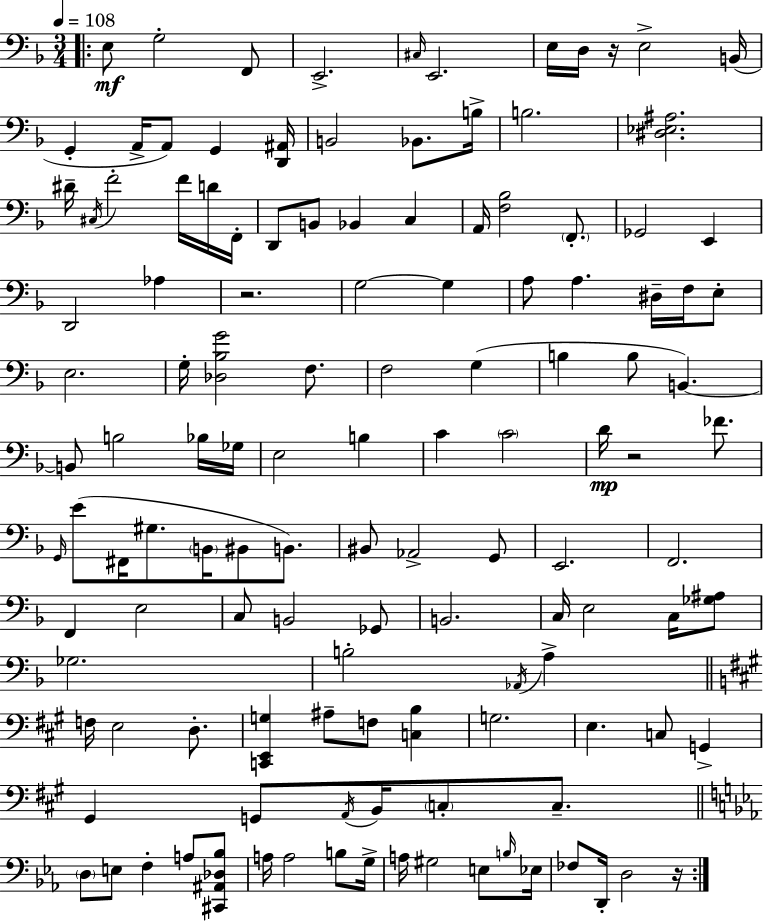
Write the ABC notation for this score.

X:1
T:
M:3/4
L:1/8
Q:1/4=108
K:Dm clef=bass
|: !mf!E, .G,4 F,, | !accent!E,,6 | {^C,/2} E,,6 | E,/2 D,/2 z/2 !accent!E,4 (=B,,/2 |
.G,,2 !accent!A,,/2 A,,) G,,2 [D,,^A,,]/2 | =B,,4 _B,,3/2 !accent!=B,/2 | =B,6 | [^D,_E,^A,]6 |
!tenuto!^D/2 {/^C,/2} .F4 F/2 =D/2 .F,,/2 | D,, =B,, _B,,2 C,2 | A,,/2 [F,B,]4 .F,,3/2 | _G,,4 E,,2 |
D,,4 _A,2 | z6 | G,4- G,2 | A, A,3 !tenuto!^D,/2 F,/2 .E, |
E,6 | .G,/2 [_D,B,G]4 F,3/2 | F,4 (G,2 | =B,2 =B, =B,,3-) |
=B,, =B,4 _B,/2 _G,/2 | E,4 =B,2 | C2 C4 | !mp!D/2 z4 _F3/2 |
{G,,/2} (E ^F,,/2 ^G,3/2 =B,,/2 ^B,, =B,,3/2) | ^B,, !accent!_A,,4 G,, | E,,6 | F,,6 |
F,,2 E,4 | C, =B,,4 _G,, | =B,,6 | C,/2 E,4 C,/2 [_G,^A,] |
_G,6 | .=B,4 {/_A,,/2} !accent!=A,2 ||
K:A clef=bass
=F,/2 E,4 .D,3/2 | [=C,,E,,=G,]2 !tenuto!^A, =F, [=C,B,]2 | =G,6 | E,3 =C, !accent!=G,,2 |
G,,2 =G,, {/A,,/2} B,,/2 .=C, !tenuto!=C,3/2 ||
K:Eb clef=bass
D, =E, .F,2 =A, [^C,,^A,,_D,B,] | =A,/2 =A,4 =B, !accent!G,/2 | =A,/2 ^G,4 =E, {=B,/2} _E,/2 | _F, .D,,/2 D,4 z/2 :|